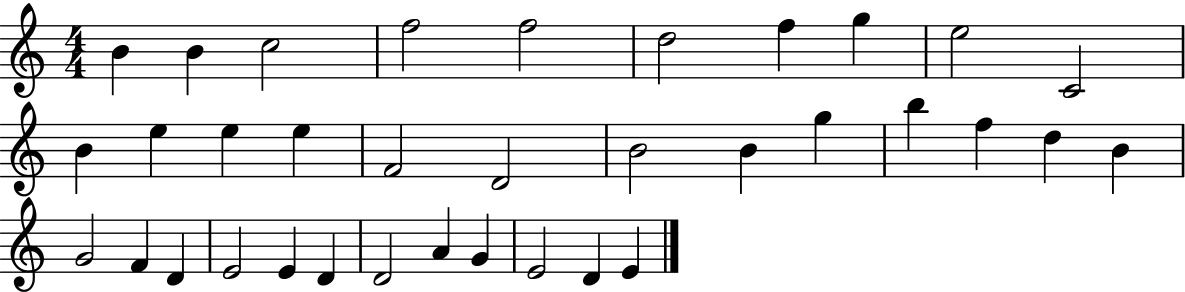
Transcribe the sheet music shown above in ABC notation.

X:1
T:
M:4/4
L:1/8
K:C
B2 B2 c4 | f4 f4 | d4 f2 g2 | e4 C4 |
B2 e2 e2 e2 | F4 D4 | B4 B2 g2 | b2 f2 d2 B2 |
G4 F2 D2 | E4 E2 D2 | D4 A2 G2 | E4 D2 E2 |]